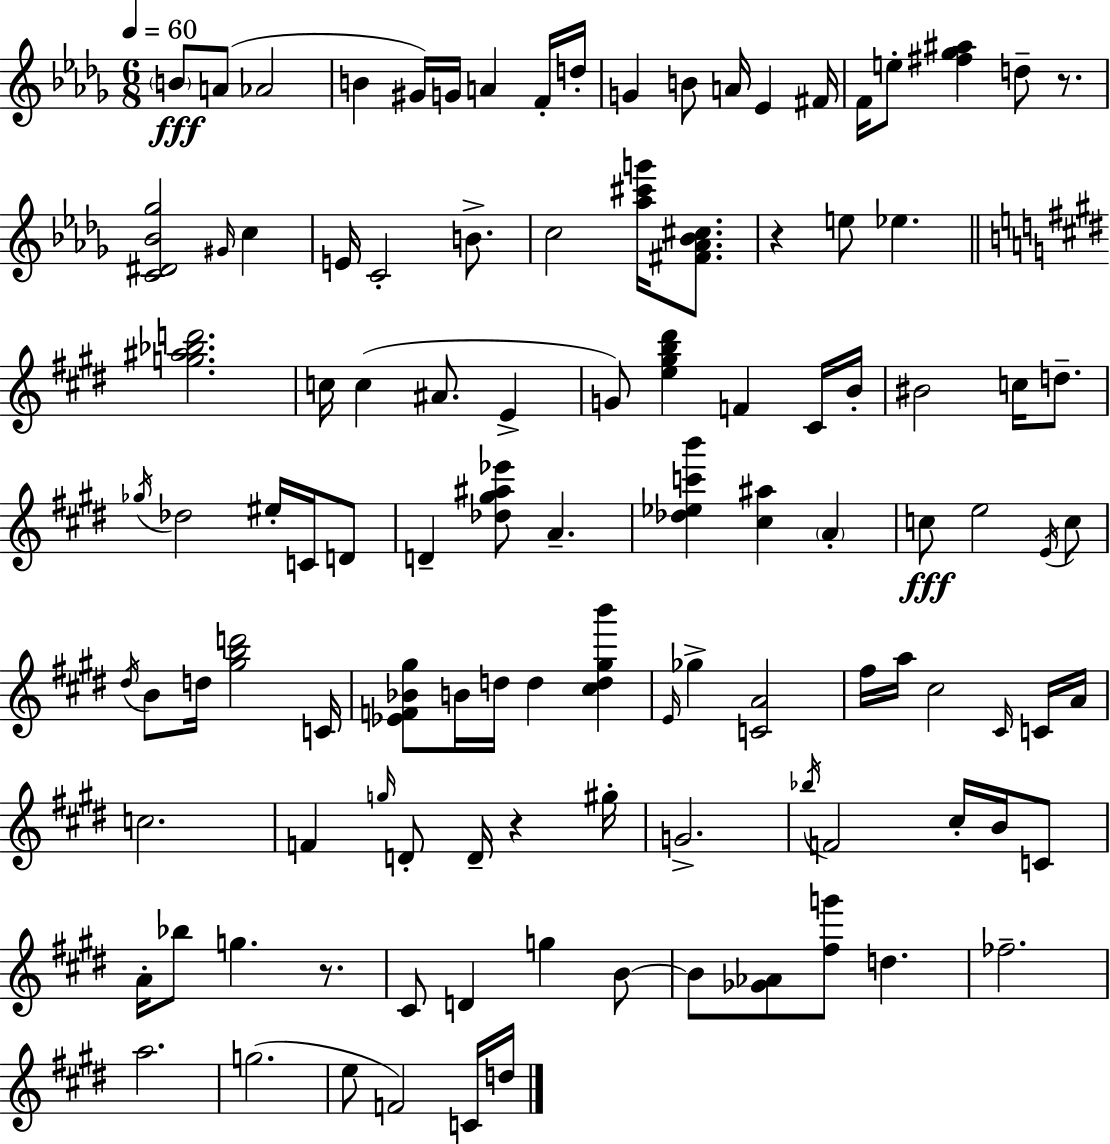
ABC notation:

X:1
T:
M:6/8
L:1/8
Q:1/4=60
K:Bbm
!fff!=B (=A _A4 | =B2 ^G/2) =G/2 =A2 .F/2 .=d/2 | =G2 =B =A/2 E2 ^F/2 | F/2 .=e [^fg^a]2 !tenuto!=d z3/2 |
[C^DBg]4 {^G/2} c2 | =E/2 .C4 !accent!=B3/2 | c4 [a^c'=g']/2 [^FAB^c]3/2 | z2 =e _e3 ||
K:E
[=g^a_b=d']6 | =c/2 (=c2 ^A3/2 !accent!E2 | =G) [e^gbd']2 =F2 C/2 .B/2 | ^B4 =c/2 !tenuto!=d3/2 |
{/_g/2} _d4 .^e/2 =C/2 =D | !tenuto!=D2 [_dg^a_e'] !tenuto!=A3 | [_d_e=c'b']2 [^c^a]2 .=A2 | !fff!=c e4 {/E/2} =c |
{/d/2} B =d/2 [gb=d']4 =C/2 | [_E=F_Bg] =B/2 =d/2 =d2 [c=dg=b']2 | {E/2} !accent!_g2 [=CA]4 | f/2 a/2 c4 {C/2} =C/2 A/2 |
=c6 | =F2 {=g/2} .=D !tenuto!=D/2 z2 .^g/2 | !accent!=G6 | {/_b/2} =F4 .c/2 =B/2 =C |
.A/2 _b =g3 z3/2 | C =D2 =g2 B- | B [_G_A] [f=g'] =d3 | !tenuto!_f6 |
a6 | (=g6 | e =F4) =C/2 =d/2 |]